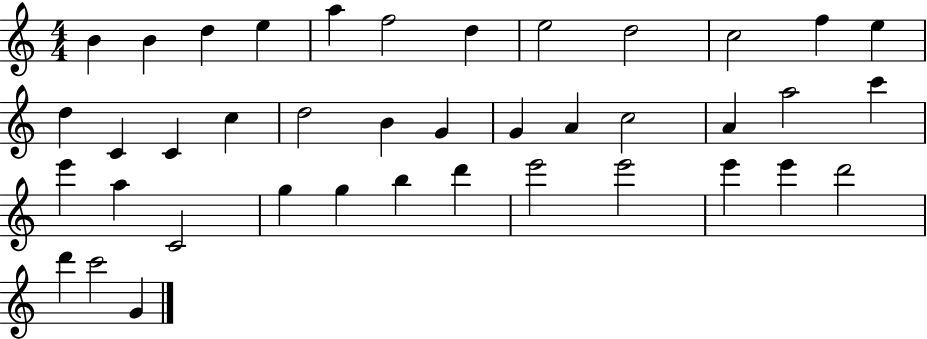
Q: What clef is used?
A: treble